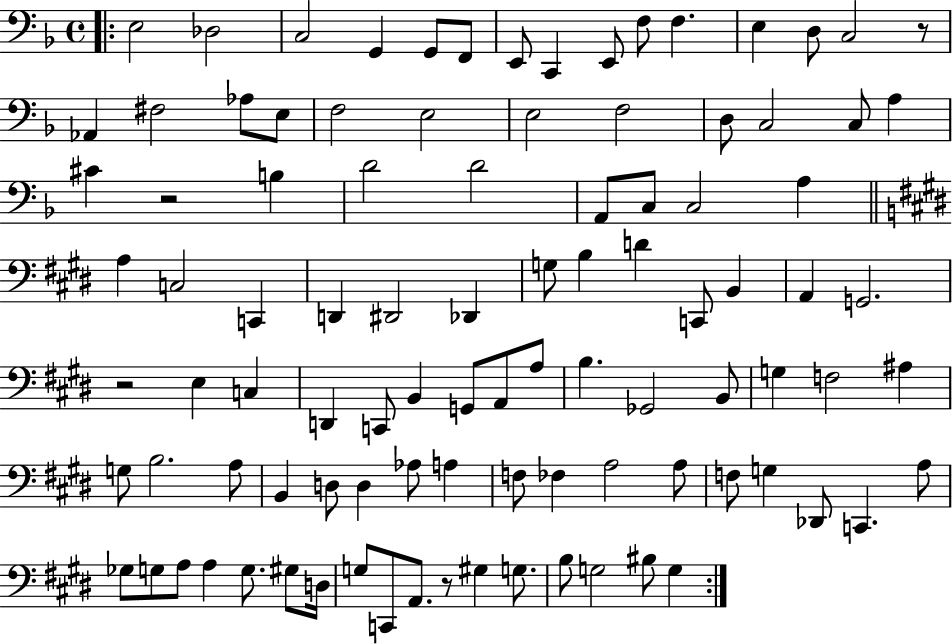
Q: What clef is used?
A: bass